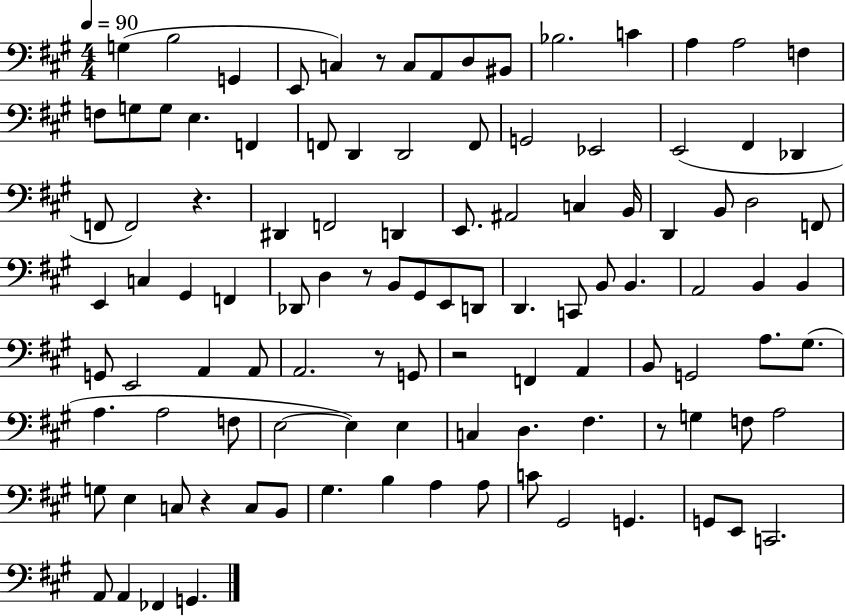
X:1
T:
M:4/4
L:1/8
Q:1/4=90
K:A clef=bass
(=G,2 B,4 =G,,2 | E,, =C,2) z =C, A,, D, ^B,, | _B,6 =C2 | A,2 A,4 =F,2 |
=F, =G, =G, E,3 =F,,2 | =F,, D,,2 D,,4 =F,, | =G,,4 _E,,4 | (E,,4 F,,2 _D,,2 |
=F,, =F,,4) z3 | ^D,,2 =F,,4 =D,,2 | E,,3/2 ^A,,4 =C,2 B,,/2 | D,,2 B,, D,4 =F,, |
E,,2 =C,2 G,,2 =F,,2 | _D,, =D,2 z B,, G,, E,, =D,, | D,,3 =C,, B,, B,,3 | A,,4 B,,2 B,,2 |
=G,, E,,4 A,,2 A,, | A,,6 z =G,, | z4 =F,,2 A,,2 | B,, =G,,4 A,3/2 (^G,3/2 |
A,3 A,4 =F, | E,4- E,2) E,2 | =C,2 D,3 F,3 | z =G,2 =F, A,4 |
=G, E,2 =C, z2 =C, B,, | G,3 B,2 A,2 A, | =C G,,4 =G,,3 | =G,, E,, =C,,6 |
A,, A,,2 _F,,2 =G,,3 |]